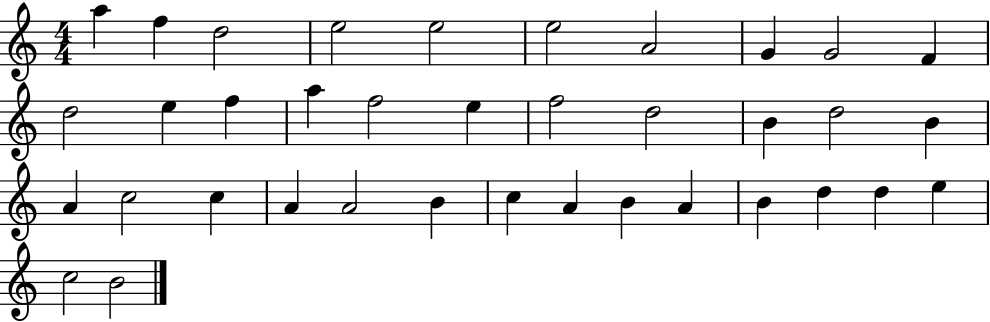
X:1
T:
M:4/4
L:1/8
K:C
a2 f2 d4 | e4 e4 | e4 A4 | G2 G4 F2 |
d4 e2 f2 | a2 f4 e2 | f4 d4 | B2 d4 B2 |
A2 c4 c2 | A2 A4 B2 | c2 A2 B2 A2 | B2 d2 d2 e2 |
c4 B4 |]